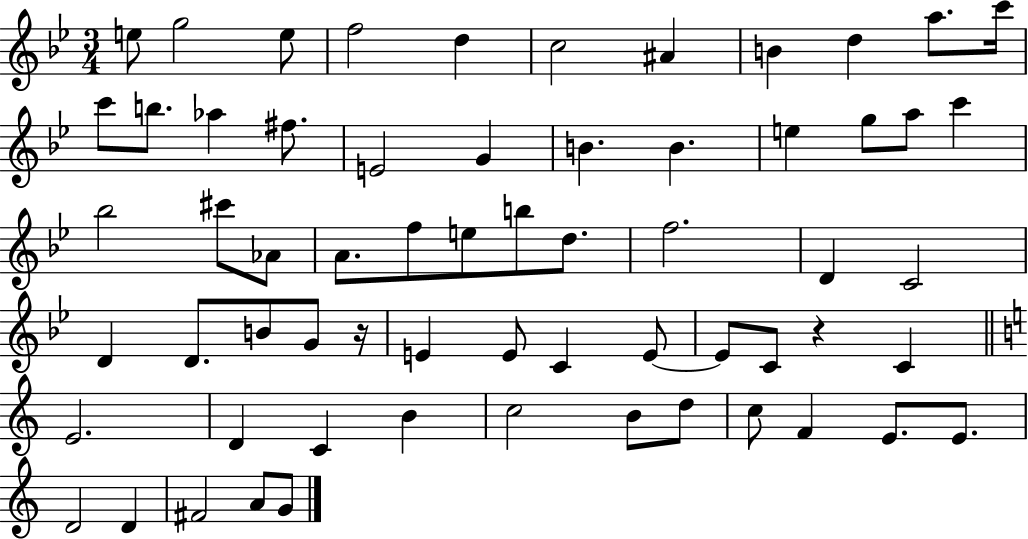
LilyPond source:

{
  \clef treble
  \numericTimeSignature
  \time 3/4
  \key bes \major
  e''8 g''2 e''8 | f''2 d''4 | c''2 ais'4 | b'4 d''4 a''8. c'''16 | \break c'''8 b''8. aes''4 fis''8. | e'2 g'4 | b'4. b'4. | e''4 g''8 a''8 c'''4 | \break bes''2 cis'''8 aes'8 | a'8. f''8 e''8 b''8 d''8. | f''2. | d'4 c'2 | \break d'4 d'8. b'8 g'8 r16 | e'4 e'8 c'4 e'8~ | e'8 c'8 r4 c'4 | \bar "||" \break \key a \minor e'2. | d'4 c'4 b'4 | c''2 b'8 d''8 | c''8 f'4 e'8. e'8. | \break d'2 d'4 | fis'2 a'8 g'8 | \bar "|."
}